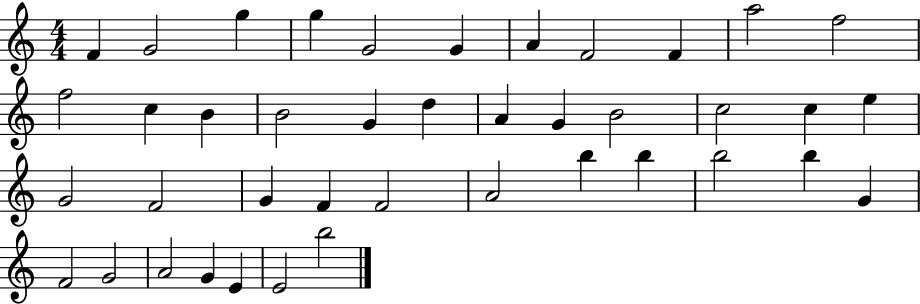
{
  \clef treble
  \numericTimeSignature
  \time 4/4
  \key c \major
  f'4 g'2 g''4 | g''4 g'2 g'4 | a'4 f'2 f'4 | a''2 f''2 | \break f''2 c''4 b'4 | b'2 g'4 d''4 | a'4 g'4 b'2 | c''2 c''4 e''4 | \break g'2 f'2 | g'4 f'4 f'2 | a'2 b''4 b''4 | b''2 b''4 g'4 | \break f'2 g'2 | a'2 g'4 e'4 | e'2 b''2 | \bar "|."
}